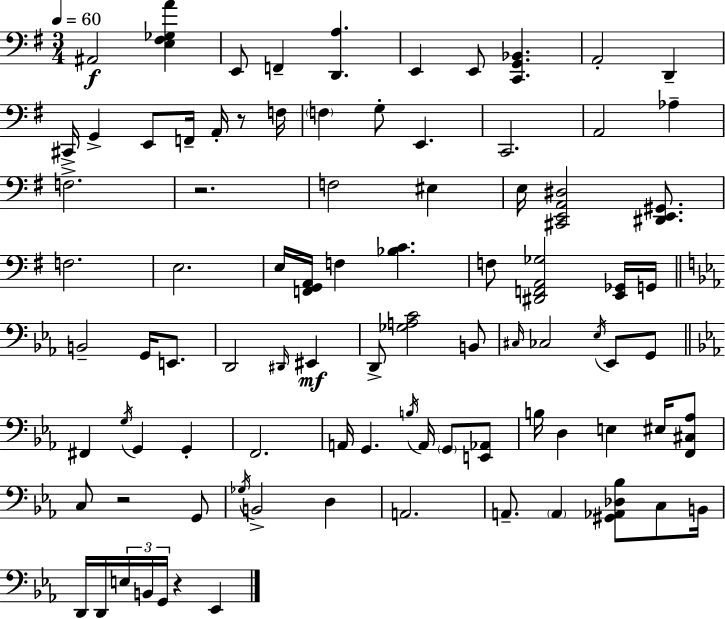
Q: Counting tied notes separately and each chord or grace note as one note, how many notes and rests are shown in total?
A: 89